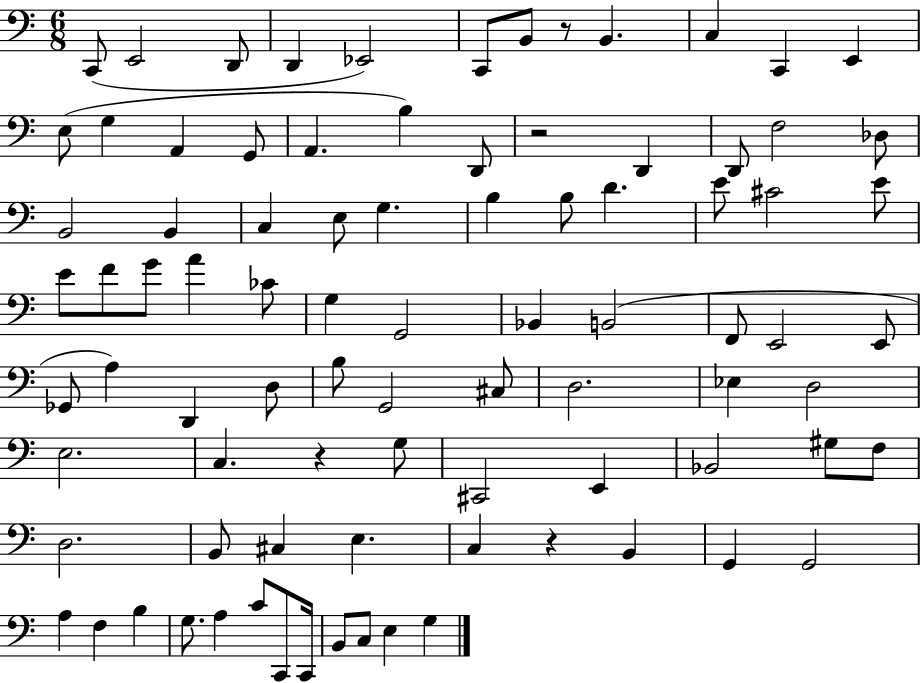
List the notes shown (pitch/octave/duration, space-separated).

C2/e E2/h D2/e D2/q Eb2/h C2/e B2/e R/e B2/q. C3/q C2/q E2/q E3/e G3/q A2/q G2/e A2/q. B3/q D2/e R/h D2/q D2/e F3/h Db3/e B2/h B2/q C3/q E3/e G3/q. B3/q B3/e D4/q. E4/e C#4/h E4/e E4/e F4/e G4/e A4/q Cb4/e G3/q G2/h Bb2/q B2/h F2/e E2/h E2/e Gb2/e A3/q D2/q D3/e B3/e G2/h C#3/e D3/h. Eb3/q D3/h E3/h. C3/q. R/q G3/e C#2/h E2/q Bb2/h G#3/e F3/e D3/h. B2/e C#3/q E3/q. C3/q R/q B2/q G2/q G2/h A3/q F3/q B3/q G3/e. A3/q C4/e C2/e C2/s B2/e C3/e E3/q G3/q